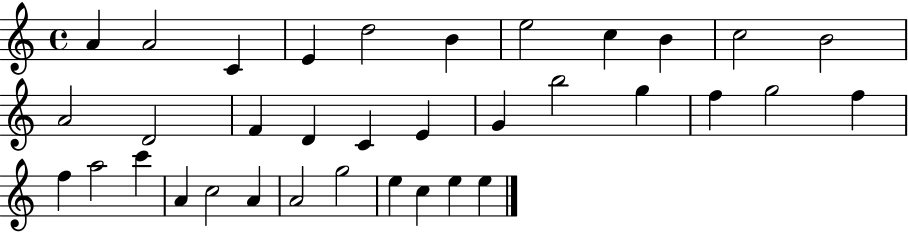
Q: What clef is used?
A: treble